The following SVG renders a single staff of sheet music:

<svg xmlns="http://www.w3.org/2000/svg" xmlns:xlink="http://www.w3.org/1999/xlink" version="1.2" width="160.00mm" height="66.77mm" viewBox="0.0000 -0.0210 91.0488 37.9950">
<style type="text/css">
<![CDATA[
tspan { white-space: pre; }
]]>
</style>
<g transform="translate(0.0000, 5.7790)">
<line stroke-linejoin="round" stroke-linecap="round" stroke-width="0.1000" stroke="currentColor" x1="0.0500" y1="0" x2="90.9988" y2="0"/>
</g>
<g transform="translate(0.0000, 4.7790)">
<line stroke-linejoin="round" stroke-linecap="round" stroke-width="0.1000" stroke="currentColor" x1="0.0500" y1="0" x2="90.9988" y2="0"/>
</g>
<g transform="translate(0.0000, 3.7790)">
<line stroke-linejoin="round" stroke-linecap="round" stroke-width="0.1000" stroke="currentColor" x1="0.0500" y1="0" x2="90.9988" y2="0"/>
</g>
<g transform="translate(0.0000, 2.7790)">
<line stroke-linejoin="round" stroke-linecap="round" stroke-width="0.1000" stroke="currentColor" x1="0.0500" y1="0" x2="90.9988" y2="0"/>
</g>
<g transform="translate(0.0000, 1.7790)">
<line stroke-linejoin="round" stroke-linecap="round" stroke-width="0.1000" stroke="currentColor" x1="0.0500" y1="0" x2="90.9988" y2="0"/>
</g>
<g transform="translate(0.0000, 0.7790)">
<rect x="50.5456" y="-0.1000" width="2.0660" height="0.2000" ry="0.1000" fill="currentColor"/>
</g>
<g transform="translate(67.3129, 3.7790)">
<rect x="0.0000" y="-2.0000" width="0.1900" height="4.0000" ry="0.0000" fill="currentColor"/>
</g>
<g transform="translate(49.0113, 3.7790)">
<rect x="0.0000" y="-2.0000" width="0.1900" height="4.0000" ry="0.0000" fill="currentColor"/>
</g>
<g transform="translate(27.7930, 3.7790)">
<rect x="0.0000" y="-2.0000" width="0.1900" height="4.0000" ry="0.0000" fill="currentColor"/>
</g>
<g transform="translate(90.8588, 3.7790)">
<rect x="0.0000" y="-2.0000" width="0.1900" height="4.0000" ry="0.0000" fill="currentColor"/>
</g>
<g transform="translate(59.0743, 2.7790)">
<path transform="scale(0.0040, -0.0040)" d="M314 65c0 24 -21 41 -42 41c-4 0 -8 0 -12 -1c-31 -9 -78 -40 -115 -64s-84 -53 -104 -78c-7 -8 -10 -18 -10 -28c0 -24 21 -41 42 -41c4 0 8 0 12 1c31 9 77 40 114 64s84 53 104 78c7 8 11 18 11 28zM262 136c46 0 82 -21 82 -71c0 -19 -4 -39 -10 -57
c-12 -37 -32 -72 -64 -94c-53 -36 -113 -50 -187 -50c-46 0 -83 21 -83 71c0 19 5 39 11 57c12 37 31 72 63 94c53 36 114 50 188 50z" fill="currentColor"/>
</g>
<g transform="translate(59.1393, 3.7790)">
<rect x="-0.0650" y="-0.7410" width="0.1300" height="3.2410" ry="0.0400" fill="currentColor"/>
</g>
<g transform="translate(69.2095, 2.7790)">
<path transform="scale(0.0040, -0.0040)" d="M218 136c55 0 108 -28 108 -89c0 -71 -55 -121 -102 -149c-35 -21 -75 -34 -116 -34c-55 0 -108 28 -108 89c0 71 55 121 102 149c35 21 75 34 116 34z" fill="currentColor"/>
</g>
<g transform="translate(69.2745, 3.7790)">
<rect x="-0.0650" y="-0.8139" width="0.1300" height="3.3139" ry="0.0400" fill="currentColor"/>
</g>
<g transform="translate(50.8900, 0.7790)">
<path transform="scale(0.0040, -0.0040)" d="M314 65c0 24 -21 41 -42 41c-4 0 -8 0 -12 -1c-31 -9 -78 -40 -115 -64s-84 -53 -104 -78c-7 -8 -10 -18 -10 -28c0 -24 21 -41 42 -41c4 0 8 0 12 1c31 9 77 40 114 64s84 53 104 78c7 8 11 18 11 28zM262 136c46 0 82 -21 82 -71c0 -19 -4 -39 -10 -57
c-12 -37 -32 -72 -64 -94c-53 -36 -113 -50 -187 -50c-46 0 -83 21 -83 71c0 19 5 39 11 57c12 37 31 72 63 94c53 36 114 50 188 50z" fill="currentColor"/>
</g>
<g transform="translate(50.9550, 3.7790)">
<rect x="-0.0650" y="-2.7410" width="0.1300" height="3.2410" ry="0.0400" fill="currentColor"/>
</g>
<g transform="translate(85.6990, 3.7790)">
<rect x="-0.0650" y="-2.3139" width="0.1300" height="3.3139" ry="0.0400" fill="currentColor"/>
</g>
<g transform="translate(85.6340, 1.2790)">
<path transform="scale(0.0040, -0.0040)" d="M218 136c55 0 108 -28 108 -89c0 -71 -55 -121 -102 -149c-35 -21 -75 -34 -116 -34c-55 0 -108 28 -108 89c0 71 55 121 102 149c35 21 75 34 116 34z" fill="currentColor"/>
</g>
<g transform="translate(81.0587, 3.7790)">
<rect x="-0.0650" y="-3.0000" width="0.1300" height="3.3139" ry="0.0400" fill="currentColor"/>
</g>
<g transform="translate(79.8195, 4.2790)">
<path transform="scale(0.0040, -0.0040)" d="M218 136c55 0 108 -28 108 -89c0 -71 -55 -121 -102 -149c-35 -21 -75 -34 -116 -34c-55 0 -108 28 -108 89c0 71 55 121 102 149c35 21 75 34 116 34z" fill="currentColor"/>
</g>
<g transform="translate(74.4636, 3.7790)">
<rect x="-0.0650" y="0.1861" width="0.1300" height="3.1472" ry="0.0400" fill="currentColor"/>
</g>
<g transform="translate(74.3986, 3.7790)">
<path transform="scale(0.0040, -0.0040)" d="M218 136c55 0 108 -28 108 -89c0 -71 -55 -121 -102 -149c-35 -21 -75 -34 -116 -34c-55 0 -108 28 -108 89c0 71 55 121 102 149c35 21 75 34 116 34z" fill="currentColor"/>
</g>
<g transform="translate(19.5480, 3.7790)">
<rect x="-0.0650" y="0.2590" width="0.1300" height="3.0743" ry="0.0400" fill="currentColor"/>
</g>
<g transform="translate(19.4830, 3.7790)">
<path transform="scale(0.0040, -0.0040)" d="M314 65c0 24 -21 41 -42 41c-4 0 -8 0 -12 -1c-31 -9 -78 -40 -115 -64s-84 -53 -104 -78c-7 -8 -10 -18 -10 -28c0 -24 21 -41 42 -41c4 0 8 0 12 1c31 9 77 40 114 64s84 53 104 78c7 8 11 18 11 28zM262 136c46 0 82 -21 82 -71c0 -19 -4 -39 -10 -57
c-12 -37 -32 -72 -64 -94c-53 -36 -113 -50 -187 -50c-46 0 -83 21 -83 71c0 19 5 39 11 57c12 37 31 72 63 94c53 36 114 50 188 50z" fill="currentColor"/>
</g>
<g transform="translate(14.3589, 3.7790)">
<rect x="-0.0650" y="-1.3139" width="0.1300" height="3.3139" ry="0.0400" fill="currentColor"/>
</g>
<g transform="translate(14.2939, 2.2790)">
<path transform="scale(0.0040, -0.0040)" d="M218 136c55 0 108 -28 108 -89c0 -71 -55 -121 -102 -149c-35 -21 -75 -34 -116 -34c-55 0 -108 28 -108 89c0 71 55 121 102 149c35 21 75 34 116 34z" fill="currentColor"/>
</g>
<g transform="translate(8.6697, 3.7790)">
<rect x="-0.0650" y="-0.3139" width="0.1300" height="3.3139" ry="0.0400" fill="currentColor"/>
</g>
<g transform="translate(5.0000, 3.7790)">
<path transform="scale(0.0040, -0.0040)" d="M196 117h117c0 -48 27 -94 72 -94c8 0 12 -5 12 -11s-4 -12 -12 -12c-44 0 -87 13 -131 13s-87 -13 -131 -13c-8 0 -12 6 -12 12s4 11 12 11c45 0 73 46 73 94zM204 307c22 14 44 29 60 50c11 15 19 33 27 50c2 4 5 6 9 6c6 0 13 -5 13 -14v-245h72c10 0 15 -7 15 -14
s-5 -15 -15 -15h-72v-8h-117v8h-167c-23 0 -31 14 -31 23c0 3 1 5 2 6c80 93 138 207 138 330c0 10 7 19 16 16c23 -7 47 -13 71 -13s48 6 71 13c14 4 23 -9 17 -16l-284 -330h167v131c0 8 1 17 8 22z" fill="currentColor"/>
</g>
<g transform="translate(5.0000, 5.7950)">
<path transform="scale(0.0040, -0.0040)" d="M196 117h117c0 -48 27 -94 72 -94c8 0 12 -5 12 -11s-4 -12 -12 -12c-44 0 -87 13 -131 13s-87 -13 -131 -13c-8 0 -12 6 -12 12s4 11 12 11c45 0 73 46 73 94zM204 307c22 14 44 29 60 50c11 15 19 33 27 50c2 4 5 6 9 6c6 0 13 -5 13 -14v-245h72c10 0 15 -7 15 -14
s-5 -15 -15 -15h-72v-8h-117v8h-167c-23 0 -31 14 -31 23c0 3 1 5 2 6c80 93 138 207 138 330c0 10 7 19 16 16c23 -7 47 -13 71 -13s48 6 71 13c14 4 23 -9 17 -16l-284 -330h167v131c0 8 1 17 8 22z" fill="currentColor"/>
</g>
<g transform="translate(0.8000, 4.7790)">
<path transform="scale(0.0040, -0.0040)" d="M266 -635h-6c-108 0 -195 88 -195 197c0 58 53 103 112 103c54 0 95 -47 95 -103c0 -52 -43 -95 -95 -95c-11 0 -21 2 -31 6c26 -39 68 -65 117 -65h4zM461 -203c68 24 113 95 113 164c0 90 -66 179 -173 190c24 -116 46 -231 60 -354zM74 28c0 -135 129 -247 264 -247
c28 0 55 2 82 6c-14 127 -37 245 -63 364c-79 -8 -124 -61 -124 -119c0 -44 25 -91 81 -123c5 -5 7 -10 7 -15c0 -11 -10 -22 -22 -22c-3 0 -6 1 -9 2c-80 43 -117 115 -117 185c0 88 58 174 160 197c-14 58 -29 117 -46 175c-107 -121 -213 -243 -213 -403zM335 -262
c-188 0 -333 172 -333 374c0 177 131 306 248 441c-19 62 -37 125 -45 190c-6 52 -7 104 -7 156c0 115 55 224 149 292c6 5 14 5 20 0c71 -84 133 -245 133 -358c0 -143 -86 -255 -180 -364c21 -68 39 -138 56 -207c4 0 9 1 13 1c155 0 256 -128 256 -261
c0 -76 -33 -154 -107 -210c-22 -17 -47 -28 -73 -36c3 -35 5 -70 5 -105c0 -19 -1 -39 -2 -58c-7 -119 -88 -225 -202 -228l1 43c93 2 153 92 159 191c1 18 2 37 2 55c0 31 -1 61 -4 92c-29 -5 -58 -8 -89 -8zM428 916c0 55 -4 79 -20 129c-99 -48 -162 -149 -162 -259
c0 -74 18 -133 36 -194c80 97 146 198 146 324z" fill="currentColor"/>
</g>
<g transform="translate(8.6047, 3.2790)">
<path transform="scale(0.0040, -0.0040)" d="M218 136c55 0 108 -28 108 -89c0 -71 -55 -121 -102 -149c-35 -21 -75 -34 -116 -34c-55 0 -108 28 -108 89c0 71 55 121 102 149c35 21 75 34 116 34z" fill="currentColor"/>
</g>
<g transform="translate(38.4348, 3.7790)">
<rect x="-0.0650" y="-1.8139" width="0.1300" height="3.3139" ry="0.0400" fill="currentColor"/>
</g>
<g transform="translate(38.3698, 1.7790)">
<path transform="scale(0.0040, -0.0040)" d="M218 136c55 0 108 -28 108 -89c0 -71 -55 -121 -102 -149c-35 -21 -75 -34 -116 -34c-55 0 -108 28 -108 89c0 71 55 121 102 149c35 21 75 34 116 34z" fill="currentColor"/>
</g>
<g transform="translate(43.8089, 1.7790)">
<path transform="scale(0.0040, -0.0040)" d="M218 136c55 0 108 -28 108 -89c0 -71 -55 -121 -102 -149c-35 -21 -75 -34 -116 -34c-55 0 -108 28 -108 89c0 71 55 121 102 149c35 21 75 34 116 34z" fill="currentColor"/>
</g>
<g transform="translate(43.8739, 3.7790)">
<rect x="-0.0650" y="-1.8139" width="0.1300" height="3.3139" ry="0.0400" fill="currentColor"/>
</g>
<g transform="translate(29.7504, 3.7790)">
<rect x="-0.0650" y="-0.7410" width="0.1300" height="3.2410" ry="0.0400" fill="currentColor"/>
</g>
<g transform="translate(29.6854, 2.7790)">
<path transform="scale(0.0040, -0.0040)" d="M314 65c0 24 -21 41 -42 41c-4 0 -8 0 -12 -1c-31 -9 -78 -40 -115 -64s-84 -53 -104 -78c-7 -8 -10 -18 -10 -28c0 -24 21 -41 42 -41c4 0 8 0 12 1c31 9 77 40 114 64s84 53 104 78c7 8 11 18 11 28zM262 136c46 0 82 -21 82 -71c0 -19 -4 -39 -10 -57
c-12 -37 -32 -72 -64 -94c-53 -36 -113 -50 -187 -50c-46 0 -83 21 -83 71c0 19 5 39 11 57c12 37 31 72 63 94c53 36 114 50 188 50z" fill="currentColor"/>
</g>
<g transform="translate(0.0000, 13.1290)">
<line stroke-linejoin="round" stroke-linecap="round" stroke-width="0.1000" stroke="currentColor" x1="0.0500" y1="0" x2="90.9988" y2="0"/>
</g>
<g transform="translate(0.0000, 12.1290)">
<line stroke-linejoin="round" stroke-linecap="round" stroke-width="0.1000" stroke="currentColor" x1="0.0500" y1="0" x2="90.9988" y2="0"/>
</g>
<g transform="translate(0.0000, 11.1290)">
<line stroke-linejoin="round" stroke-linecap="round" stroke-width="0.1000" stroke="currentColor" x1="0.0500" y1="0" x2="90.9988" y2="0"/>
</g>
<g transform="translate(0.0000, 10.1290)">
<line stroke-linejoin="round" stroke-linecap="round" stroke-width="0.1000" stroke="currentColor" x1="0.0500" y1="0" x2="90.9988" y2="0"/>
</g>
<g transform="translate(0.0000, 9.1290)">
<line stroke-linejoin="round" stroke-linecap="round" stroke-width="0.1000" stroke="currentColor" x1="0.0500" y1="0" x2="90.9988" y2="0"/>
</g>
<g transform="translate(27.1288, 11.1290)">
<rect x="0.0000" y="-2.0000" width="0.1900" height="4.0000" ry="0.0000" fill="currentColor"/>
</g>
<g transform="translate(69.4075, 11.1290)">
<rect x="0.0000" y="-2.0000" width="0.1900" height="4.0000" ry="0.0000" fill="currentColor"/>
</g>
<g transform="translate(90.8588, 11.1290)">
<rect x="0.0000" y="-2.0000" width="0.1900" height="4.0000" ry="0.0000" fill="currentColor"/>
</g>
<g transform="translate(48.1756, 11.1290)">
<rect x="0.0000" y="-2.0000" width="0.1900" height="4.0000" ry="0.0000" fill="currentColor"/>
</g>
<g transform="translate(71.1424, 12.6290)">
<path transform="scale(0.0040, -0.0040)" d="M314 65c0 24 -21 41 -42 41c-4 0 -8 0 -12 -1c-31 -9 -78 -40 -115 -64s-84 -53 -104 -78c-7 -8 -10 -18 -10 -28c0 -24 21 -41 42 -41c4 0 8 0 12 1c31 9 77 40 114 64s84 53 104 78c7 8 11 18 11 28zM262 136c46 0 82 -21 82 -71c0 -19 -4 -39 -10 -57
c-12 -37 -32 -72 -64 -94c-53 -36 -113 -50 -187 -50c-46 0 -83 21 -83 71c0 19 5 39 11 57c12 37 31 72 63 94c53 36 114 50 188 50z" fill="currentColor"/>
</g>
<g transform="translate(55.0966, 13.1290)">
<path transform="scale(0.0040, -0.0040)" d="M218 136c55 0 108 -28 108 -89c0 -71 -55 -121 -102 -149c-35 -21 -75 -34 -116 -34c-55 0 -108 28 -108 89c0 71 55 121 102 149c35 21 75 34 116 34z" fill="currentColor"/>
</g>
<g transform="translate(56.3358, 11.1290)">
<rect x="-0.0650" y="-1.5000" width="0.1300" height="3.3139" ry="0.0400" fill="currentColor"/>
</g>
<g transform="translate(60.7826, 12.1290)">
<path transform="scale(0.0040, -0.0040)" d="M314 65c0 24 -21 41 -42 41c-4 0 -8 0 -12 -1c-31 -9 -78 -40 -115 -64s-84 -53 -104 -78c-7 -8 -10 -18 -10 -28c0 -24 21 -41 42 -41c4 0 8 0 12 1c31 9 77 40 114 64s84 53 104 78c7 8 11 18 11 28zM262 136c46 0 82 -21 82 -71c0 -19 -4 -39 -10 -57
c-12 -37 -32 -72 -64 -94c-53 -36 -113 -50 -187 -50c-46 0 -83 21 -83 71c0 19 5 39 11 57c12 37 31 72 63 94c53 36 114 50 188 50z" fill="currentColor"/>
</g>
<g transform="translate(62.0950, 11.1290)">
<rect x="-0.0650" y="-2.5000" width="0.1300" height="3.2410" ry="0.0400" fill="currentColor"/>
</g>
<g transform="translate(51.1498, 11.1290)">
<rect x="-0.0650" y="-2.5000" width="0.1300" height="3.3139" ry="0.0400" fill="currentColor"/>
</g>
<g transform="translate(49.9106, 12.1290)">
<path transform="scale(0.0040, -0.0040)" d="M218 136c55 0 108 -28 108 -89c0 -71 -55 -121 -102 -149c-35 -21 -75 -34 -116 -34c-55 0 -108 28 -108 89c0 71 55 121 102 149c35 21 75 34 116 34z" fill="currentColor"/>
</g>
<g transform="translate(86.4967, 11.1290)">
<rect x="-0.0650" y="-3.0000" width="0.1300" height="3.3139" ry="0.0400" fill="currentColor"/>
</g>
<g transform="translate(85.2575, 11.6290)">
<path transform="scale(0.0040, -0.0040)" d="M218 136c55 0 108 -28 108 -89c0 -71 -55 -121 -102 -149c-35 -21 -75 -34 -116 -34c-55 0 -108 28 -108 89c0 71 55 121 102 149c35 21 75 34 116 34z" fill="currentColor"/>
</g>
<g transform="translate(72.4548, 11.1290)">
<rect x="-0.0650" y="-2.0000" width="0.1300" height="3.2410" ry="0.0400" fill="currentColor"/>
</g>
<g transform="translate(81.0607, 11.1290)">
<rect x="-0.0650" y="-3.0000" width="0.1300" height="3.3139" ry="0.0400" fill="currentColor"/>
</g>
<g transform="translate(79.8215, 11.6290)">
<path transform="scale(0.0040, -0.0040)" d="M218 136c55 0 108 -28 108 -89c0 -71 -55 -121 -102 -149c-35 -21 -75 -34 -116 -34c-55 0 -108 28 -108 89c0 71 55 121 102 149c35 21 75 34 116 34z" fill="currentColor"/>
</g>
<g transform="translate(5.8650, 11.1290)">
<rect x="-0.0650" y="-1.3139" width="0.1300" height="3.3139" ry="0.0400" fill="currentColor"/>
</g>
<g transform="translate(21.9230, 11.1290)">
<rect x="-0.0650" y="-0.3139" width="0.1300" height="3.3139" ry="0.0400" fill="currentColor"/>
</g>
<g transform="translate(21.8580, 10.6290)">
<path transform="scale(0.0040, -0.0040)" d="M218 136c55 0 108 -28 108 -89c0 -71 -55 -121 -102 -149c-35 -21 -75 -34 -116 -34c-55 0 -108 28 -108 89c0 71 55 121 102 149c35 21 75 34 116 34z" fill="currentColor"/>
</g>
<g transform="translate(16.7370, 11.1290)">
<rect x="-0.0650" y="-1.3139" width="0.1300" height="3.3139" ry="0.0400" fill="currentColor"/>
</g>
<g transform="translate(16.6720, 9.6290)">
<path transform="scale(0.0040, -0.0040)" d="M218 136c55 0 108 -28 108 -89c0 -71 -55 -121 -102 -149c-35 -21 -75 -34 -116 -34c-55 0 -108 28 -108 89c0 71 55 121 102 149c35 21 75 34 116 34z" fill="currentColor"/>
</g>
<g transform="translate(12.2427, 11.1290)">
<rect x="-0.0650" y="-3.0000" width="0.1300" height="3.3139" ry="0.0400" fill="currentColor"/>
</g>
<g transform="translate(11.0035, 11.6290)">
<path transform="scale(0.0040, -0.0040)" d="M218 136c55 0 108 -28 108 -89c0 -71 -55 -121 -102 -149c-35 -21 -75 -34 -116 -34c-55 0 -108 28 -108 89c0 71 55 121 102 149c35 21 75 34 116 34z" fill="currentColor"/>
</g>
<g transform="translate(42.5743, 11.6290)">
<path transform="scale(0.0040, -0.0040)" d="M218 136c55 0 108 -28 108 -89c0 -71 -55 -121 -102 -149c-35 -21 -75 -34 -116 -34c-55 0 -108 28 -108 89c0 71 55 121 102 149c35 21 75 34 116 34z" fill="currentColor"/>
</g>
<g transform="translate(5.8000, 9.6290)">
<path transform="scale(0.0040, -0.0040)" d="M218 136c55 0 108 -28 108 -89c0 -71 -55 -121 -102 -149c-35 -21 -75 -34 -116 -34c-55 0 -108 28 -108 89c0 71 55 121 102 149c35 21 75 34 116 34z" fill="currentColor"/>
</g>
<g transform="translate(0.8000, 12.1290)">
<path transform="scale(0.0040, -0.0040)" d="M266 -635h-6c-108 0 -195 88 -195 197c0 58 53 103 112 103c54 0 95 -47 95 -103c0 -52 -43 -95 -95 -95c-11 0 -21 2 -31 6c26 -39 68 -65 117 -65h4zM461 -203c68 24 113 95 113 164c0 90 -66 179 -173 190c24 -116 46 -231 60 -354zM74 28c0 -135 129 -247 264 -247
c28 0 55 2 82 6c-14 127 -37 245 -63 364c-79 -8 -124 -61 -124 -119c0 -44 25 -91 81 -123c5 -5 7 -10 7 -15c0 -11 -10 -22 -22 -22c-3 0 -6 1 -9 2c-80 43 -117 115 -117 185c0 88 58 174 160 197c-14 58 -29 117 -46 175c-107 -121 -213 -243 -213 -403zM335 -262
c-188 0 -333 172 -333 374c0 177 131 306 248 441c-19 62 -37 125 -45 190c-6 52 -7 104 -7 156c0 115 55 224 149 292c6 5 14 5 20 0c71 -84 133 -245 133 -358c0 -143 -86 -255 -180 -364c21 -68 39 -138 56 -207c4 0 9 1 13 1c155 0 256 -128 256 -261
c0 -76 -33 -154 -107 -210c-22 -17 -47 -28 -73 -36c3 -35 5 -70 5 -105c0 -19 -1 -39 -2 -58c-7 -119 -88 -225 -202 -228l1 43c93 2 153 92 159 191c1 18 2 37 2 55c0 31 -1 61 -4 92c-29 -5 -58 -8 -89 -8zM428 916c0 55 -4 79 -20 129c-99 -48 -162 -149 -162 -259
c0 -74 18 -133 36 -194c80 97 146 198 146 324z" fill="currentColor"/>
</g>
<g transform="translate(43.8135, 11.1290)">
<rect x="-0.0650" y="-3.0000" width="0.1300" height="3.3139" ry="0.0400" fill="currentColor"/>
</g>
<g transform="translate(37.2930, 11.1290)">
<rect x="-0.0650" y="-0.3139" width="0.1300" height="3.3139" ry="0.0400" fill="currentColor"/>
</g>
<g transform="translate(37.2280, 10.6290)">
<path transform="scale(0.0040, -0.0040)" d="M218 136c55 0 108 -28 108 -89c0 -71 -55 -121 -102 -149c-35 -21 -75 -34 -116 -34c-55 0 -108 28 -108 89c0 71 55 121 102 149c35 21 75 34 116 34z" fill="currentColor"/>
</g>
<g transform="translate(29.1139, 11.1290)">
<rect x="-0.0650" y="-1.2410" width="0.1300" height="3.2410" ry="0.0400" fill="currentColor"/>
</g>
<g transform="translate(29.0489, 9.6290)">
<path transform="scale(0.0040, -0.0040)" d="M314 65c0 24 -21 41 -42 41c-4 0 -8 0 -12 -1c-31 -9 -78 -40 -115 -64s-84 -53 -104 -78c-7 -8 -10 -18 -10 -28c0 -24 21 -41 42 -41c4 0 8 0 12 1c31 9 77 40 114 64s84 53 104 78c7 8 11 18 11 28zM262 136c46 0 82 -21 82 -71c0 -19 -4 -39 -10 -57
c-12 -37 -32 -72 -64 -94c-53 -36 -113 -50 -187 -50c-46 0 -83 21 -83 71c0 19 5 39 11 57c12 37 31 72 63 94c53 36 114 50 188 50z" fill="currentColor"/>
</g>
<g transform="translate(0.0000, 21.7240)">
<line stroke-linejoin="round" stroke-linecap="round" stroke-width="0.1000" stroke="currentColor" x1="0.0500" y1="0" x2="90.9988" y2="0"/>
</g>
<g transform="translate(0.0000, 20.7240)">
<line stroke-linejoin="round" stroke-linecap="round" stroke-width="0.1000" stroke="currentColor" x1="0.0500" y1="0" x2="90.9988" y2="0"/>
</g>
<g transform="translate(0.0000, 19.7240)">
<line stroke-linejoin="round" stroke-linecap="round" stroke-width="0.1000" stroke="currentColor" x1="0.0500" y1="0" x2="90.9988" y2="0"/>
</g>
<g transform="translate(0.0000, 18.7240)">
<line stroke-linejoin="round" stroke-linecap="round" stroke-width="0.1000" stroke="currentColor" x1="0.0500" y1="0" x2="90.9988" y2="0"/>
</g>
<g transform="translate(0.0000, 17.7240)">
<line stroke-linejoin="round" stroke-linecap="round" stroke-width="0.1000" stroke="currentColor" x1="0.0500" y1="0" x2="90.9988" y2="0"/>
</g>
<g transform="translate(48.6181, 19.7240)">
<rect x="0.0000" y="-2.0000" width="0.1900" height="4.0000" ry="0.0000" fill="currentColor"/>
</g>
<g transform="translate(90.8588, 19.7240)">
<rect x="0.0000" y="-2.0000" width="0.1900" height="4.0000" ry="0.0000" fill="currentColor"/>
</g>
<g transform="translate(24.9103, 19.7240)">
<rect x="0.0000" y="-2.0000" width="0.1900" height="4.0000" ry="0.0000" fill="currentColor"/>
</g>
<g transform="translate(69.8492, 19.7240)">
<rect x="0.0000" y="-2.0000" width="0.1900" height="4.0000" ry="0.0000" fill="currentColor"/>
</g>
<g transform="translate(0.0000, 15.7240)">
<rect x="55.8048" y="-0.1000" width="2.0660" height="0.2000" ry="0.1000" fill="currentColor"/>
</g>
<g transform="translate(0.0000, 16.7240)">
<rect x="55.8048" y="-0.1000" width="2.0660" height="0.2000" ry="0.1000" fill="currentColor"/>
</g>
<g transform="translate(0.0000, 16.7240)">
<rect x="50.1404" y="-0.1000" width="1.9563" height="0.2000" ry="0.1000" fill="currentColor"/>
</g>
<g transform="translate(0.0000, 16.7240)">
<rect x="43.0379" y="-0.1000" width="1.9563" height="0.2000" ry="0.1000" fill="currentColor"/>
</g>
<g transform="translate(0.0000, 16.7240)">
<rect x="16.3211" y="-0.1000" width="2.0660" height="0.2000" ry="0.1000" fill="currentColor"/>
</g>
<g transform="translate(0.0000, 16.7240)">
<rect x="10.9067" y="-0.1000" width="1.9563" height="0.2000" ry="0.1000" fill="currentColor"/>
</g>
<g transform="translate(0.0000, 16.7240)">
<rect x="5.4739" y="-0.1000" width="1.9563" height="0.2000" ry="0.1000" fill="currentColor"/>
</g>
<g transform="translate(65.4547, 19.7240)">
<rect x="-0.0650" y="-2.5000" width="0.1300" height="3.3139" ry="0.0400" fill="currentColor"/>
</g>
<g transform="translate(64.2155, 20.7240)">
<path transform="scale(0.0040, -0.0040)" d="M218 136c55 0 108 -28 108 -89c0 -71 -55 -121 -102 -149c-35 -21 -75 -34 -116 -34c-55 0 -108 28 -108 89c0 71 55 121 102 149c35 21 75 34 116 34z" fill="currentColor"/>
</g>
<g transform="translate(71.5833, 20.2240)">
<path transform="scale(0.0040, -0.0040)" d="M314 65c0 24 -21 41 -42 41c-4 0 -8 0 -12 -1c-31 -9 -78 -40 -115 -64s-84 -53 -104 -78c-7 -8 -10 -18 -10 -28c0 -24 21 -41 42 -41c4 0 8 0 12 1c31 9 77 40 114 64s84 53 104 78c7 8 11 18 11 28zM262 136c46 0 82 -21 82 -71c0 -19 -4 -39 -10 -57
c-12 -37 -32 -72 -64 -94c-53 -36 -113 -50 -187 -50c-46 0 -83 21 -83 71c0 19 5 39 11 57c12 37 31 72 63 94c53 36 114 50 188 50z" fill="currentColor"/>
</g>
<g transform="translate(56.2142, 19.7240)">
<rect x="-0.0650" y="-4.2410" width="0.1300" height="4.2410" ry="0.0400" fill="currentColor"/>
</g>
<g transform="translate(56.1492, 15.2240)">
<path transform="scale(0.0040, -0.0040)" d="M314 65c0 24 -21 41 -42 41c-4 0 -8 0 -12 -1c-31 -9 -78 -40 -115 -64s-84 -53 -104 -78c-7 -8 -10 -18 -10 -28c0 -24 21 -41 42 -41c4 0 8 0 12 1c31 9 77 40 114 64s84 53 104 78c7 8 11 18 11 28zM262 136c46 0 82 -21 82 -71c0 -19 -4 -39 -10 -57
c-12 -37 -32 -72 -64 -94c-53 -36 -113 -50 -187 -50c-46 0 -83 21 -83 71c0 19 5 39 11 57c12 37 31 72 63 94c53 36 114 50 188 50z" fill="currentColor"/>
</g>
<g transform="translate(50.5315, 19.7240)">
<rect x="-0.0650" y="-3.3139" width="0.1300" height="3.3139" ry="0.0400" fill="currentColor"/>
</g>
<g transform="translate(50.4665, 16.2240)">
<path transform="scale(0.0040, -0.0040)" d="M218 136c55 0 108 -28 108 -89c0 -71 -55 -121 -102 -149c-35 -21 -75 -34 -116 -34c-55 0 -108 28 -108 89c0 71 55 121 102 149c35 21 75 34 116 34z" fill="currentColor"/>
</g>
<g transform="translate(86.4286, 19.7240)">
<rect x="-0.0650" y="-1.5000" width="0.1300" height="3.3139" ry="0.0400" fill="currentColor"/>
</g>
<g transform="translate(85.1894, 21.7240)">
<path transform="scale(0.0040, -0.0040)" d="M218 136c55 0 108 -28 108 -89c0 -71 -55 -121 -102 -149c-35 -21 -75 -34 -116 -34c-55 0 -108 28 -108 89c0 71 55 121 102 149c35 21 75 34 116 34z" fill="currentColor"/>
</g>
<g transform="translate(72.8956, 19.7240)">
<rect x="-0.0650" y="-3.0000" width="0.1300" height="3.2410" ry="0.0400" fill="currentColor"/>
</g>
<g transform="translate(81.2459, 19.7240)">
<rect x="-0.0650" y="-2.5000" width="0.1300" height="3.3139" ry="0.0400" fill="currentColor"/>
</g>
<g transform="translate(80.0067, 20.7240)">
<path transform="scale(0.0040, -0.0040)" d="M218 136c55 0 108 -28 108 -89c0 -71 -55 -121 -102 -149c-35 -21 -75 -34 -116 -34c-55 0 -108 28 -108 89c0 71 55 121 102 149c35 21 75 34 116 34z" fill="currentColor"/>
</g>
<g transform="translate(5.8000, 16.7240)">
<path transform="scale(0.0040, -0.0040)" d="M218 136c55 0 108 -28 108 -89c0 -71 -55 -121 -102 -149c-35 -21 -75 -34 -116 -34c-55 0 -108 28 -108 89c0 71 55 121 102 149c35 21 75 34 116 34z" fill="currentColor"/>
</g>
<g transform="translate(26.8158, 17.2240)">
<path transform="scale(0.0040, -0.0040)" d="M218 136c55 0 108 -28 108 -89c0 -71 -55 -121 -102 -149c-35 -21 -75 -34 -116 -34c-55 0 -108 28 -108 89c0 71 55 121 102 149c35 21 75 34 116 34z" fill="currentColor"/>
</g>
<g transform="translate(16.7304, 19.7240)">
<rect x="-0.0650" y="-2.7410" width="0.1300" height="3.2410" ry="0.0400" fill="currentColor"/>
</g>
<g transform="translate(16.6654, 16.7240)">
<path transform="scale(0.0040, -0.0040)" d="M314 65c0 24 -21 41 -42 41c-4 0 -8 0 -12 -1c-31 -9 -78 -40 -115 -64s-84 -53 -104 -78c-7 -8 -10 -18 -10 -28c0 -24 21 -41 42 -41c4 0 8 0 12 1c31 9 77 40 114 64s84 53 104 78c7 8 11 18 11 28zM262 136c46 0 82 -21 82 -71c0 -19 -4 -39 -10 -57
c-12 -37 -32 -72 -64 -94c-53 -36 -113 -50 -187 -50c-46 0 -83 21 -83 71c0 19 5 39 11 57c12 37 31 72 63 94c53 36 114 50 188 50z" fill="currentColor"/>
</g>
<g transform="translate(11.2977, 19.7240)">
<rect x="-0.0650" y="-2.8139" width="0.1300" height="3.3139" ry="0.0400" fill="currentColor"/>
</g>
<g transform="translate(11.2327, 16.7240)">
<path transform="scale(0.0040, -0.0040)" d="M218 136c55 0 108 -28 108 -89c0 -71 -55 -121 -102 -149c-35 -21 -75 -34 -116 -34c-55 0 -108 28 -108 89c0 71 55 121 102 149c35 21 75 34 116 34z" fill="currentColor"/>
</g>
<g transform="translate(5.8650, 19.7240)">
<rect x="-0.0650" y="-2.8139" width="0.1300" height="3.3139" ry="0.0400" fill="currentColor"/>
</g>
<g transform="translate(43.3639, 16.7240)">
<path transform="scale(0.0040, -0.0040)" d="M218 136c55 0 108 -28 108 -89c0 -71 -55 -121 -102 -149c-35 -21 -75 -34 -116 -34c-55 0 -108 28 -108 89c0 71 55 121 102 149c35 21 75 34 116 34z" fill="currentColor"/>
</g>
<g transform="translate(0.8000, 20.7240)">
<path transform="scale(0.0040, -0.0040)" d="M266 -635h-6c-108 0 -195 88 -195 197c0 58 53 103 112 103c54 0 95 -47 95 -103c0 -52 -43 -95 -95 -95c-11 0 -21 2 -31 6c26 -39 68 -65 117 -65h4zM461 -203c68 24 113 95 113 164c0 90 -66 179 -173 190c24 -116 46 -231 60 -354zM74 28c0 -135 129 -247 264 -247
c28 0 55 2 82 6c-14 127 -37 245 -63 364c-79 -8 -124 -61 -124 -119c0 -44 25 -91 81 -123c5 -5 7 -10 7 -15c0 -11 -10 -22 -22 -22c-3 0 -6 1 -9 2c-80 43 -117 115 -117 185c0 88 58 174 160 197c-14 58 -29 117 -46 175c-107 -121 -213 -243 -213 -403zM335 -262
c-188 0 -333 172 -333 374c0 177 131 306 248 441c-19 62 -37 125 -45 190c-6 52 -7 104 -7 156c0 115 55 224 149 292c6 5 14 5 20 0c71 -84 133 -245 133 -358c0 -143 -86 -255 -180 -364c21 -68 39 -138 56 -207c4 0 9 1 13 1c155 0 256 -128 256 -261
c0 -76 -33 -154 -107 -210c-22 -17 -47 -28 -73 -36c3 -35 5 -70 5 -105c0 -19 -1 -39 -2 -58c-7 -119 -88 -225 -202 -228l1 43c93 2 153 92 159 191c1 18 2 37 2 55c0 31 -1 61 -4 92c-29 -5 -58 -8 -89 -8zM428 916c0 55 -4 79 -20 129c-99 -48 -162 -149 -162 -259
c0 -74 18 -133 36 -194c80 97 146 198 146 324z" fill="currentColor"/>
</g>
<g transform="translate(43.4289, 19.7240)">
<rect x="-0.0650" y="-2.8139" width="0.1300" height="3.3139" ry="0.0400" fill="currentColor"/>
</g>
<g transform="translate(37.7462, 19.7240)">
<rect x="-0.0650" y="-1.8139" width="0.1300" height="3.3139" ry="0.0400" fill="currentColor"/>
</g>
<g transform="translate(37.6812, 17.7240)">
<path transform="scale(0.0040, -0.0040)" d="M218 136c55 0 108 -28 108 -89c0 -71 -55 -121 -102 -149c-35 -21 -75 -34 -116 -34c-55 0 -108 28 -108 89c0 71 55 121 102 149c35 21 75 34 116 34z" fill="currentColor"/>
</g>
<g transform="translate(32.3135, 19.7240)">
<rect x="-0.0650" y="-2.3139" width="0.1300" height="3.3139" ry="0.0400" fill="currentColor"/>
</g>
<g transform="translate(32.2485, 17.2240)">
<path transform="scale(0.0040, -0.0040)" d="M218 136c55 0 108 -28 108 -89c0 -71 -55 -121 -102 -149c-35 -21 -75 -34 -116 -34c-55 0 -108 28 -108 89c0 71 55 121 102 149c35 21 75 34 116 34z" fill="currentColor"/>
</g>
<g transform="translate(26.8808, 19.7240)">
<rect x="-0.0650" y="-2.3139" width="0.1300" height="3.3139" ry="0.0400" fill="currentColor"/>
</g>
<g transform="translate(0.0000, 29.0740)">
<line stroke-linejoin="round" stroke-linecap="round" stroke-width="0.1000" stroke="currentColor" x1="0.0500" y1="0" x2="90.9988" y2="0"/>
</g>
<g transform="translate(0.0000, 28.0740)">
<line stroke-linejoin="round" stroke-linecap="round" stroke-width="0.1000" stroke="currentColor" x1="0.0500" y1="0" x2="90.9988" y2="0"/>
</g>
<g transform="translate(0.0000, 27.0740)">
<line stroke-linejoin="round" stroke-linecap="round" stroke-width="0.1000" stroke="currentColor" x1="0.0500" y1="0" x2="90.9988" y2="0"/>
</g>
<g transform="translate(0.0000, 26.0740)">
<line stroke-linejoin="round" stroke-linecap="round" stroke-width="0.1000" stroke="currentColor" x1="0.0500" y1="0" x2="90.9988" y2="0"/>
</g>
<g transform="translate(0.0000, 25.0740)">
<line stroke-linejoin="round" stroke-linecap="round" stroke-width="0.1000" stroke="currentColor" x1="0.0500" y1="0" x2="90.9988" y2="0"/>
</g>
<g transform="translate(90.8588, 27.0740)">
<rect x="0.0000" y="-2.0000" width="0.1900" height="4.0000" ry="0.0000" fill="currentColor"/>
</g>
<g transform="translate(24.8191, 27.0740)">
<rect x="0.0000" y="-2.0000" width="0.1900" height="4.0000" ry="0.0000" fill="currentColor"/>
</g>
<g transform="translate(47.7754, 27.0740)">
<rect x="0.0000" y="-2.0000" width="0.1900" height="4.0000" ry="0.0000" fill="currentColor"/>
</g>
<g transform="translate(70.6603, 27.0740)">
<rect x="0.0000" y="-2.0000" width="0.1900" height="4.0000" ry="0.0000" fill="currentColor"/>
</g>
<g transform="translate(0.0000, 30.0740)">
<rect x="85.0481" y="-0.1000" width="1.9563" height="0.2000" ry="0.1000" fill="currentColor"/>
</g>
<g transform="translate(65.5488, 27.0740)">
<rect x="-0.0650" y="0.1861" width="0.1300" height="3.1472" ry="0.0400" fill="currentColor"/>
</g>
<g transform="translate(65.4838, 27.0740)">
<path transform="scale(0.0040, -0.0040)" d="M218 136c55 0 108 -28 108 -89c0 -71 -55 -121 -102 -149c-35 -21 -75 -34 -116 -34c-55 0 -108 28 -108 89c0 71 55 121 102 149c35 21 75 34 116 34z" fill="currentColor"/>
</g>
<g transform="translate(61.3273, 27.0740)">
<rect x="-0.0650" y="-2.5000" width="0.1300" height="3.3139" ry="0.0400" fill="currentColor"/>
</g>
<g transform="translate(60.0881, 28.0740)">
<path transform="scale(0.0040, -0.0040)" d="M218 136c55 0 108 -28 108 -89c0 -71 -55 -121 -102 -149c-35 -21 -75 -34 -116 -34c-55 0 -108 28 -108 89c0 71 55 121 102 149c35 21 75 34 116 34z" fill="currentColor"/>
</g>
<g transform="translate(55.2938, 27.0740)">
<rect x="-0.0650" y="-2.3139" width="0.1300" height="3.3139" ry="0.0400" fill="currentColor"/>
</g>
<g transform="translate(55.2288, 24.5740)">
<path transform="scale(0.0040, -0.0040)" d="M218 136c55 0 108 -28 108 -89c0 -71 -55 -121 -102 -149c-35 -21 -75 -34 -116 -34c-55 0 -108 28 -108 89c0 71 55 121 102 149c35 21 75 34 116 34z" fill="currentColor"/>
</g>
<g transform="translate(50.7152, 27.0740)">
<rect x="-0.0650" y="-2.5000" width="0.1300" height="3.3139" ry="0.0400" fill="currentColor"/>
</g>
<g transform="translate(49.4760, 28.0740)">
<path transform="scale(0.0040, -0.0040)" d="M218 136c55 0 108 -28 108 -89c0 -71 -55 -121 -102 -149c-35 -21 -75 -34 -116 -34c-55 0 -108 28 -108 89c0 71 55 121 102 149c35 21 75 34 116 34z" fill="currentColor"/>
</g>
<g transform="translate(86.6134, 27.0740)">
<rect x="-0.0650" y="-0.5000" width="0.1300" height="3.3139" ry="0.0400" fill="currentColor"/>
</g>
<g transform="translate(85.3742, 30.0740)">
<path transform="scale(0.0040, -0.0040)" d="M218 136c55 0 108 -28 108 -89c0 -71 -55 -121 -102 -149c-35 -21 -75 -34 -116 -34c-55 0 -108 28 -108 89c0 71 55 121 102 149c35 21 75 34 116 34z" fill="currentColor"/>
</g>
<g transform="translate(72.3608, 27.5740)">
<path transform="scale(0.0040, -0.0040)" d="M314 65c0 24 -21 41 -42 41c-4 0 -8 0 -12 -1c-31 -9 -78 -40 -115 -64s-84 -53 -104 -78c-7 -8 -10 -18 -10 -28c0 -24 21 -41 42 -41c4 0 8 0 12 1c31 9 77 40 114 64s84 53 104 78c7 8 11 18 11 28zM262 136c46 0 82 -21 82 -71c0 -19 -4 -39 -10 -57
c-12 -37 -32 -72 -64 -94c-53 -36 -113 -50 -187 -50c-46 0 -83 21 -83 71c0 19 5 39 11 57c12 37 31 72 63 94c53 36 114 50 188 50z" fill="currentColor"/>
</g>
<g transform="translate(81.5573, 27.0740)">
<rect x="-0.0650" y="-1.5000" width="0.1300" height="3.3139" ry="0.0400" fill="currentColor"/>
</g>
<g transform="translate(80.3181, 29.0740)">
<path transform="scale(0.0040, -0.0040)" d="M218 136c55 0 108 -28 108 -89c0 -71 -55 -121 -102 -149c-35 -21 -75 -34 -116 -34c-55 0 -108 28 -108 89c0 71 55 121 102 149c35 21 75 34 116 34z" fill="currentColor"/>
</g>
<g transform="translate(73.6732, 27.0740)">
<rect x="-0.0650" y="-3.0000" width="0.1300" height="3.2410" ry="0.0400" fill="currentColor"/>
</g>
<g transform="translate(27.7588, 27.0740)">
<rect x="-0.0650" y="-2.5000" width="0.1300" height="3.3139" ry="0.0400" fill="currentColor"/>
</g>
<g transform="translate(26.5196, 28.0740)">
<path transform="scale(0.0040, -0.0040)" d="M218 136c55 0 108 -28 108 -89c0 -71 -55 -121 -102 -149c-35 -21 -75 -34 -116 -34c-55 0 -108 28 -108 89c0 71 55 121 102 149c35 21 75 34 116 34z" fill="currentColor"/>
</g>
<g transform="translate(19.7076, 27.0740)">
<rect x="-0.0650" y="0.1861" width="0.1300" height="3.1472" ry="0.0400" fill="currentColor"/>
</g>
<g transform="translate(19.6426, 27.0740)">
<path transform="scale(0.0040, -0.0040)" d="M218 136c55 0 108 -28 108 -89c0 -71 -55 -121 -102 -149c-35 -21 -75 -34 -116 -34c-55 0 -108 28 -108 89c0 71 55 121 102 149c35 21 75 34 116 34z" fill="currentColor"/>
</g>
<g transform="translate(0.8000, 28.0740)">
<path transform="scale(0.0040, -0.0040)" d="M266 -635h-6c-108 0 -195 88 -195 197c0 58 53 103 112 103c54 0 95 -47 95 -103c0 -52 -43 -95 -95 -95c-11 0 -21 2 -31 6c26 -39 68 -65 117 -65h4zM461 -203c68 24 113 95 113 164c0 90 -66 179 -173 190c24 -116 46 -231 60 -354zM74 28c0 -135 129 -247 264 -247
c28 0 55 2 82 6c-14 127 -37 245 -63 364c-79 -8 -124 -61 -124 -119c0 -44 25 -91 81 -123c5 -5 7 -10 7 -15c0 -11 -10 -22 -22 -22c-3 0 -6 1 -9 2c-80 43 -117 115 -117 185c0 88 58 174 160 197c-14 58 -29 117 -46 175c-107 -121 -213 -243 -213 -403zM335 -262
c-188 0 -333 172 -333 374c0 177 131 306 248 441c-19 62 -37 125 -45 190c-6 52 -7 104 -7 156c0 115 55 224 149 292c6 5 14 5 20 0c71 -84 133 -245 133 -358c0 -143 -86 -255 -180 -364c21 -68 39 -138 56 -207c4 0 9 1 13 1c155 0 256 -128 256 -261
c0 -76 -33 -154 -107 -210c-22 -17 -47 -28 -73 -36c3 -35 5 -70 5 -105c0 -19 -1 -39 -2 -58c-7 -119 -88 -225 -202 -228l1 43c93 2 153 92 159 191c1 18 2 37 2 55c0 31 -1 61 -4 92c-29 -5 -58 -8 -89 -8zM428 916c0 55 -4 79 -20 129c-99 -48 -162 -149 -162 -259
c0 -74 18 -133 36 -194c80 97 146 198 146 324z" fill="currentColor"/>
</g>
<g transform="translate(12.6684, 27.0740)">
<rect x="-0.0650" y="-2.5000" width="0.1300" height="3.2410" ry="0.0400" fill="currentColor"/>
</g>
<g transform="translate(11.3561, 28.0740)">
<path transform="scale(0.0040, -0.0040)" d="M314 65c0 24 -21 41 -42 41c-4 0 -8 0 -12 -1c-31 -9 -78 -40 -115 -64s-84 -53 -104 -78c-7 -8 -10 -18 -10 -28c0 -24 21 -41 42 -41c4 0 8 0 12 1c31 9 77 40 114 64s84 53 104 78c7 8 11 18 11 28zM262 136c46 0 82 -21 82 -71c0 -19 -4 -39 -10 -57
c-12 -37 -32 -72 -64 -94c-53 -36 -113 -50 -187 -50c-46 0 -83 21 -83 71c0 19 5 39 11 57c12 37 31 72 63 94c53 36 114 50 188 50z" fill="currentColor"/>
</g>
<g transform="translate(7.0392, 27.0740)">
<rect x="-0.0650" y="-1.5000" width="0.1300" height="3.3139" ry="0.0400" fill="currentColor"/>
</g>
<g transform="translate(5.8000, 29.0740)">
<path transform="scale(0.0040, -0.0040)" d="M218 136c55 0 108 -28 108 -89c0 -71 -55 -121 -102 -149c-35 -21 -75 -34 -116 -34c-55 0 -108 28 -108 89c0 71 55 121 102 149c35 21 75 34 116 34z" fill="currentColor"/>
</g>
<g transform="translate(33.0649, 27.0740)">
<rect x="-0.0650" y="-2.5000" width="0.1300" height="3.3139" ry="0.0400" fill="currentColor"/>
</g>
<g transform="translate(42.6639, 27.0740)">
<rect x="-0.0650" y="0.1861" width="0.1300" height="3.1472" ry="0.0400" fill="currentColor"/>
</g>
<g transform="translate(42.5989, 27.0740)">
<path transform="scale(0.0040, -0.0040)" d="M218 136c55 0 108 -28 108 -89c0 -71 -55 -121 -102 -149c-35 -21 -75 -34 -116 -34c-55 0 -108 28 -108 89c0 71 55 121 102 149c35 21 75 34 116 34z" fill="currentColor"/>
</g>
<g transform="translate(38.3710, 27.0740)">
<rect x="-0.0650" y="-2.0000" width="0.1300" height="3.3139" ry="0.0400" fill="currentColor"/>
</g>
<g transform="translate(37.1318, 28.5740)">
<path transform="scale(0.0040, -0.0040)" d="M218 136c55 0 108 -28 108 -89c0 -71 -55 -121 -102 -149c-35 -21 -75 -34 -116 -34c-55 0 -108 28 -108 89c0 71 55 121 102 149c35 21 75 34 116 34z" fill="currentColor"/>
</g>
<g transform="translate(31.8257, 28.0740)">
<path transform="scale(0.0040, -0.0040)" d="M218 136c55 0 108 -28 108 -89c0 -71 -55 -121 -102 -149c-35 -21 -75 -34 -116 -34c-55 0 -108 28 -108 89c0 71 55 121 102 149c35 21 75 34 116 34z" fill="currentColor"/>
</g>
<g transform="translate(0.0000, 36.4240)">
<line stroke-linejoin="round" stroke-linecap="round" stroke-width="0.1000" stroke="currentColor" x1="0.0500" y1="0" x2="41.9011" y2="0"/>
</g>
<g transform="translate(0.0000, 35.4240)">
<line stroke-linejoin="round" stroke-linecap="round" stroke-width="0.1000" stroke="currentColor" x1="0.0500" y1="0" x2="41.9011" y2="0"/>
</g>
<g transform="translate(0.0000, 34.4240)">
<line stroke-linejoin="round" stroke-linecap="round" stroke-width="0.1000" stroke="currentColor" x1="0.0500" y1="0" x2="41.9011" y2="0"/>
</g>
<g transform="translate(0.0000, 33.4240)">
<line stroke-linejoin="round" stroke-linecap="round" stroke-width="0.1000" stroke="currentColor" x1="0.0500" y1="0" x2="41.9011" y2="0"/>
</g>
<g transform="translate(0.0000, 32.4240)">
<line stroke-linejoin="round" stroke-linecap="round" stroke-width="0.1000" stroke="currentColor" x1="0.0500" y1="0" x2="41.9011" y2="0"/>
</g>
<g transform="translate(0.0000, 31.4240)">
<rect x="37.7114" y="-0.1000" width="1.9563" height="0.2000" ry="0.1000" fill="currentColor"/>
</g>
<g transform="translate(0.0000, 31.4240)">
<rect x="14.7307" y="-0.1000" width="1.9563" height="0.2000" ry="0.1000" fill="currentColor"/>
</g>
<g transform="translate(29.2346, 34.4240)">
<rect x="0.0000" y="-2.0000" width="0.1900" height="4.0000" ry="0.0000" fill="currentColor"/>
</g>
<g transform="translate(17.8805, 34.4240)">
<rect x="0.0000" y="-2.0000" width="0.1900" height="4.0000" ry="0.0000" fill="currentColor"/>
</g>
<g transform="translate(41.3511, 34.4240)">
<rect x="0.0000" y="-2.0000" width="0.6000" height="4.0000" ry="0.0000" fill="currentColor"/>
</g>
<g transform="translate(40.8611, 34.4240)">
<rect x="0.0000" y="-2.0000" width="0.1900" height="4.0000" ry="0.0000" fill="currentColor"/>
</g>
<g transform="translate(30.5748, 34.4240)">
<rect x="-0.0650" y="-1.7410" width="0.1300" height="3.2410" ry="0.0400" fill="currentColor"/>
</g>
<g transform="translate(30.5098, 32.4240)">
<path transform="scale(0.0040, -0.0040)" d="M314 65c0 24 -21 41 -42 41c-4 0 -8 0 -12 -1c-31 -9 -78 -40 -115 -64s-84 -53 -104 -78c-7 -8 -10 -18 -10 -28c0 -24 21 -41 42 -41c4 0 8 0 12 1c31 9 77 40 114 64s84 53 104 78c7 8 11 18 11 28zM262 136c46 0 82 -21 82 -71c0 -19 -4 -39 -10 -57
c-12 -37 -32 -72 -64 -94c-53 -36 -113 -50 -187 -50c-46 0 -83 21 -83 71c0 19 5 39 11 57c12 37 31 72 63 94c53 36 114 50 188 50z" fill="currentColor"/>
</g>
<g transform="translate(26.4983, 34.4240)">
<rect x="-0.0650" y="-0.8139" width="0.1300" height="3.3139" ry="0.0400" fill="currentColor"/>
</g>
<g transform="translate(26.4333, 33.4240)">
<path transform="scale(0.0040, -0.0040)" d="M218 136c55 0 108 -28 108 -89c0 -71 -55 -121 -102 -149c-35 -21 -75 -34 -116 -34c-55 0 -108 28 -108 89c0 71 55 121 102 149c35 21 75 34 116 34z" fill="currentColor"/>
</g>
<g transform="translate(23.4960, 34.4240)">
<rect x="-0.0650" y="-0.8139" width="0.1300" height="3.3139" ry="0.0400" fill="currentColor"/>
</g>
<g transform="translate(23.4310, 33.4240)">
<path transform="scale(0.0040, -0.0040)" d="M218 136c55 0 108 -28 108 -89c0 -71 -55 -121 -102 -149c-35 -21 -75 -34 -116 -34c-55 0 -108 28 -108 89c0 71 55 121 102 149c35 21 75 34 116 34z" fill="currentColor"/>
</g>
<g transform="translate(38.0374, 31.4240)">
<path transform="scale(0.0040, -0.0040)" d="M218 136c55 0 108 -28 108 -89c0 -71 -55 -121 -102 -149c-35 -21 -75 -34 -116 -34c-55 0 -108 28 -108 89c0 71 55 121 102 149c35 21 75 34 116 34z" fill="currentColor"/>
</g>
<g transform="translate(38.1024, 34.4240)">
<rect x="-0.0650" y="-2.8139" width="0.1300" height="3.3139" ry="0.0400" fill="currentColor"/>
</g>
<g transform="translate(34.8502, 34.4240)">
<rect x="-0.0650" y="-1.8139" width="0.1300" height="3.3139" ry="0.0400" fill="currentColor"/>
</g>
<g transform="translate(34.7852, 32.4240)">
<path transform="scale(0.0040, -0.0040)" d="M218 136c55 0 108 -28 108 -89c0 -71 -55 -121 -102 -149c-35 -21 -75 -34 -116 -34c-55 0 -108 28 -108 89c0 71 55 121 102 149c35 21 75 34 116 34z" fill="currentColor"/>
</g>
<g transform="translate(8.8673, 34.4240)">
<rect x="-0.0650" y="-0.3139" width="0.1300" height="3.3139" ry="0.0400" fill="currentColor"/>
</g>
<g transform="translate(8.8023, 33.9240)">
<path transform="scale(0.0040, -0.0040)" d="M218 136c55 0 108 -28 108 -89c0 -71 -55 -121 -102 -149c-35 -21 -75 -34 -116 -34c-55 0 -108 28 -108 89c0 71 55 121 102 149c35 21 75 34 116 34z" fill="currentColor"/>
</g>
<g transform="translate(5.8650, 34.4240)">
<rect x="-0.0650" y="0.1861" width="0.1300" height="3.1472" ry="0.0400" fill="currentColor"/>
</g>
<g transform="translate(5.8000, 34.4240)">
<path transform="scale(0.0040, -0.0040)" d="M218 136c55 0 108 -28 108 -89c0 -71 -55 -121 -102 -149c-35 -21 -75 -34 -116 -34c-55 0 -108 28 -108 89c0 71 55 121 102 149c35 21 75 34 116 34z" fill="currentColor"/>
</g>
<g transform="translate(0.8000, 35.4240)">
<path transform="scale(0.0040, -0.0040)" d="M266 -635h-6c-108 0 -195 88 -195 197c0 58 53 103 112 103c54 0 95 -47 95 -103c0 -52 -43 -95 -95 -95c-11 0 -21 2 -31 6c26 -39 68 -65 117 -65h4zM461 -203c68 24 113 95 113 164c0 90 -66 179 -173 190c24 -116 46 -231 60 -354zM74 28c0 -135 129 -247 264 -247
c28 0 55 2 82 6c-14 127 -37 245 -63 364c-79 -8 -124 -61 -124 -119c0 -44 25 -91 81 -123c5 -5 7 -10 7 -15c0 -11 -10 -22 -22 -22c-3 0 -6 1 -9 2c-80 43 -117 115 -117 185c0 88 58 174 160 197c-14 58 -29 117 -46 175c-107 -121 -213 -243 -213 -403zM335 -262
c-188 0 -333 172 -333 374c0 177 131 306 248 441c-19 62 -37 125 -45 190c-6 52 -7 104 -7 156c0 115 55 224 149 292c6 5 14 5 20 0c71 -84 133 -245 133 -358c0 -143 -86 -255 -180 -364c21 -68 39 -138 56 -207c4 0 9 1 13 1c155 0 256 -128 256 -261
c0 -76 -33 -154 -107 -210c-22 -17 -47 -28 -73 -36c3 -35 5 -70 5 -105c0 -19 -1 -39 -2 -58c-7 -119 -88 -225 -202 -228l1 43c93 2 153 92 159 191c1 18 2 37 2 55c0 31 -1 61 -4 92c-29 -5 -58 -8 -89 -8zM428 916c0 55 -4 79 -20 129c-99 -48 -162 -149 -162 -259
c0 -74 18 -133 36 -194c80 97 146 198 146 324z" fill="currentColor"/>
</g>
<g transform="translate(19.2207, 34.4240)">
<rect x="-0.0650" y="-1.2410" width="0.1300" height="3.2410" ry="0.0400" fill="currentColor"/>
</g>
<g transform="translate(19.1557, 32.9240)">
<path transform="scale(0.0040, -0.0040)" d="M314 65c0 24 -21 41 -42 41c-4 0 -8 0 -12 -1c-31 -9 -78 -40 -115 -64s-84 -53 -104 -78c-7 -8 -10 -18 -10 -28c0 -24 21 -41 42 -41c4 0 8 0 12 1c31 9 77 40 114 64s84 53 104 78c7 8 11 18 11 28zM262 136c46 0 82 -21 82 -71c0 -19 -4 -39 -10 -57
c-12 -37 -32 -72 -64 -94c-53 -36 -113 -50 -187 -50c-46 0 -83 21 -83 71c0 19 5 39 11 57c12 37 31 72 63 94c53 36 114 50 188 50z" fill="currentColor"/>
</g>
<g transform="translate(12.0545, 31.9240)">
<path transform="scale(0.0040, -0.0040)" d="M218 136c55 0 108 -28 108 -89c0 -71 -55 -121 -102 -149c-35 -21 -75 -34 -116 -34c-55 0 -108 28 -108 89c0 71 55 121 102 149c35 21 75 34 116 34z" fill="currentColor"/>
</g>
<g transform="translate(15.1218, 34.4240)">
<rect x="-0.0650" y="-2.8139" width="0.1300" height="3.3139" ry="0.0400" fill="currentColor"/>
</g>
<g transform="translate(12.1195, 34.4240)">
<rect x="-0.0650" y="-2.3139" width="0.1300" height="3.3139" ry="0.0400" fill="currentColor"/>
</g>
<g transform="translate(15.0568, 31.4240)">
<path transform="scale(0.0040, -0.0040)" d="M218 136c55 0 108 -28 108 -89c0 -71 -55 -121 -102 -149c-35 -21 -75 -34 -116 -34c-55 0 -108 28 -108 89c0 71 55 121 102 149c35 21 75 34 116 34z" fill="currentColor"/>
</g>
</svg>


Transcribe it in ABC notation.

X:1
T:
M:4/4
L:1/8
K:C
c2 e2 B4 | d4 f2 f2 | a4 d4 | d2 B2 A2 g2 |
e2 A2 e2 c2 | e4 c2 A2 | G2 E2 G4 | F4 A2 A2 |
a2 a2 a4 | g2 g2 f2 a2 | b2 d'4 G2 | A4 G2 E2 |
E2 G4 B2 | G2 G2 F2 B2 | G2 g2 G2 B2 | A4 E2 C2 |
B2 c2 g2 a2 | e4 d2 d2 | f4 f2 a2 |]